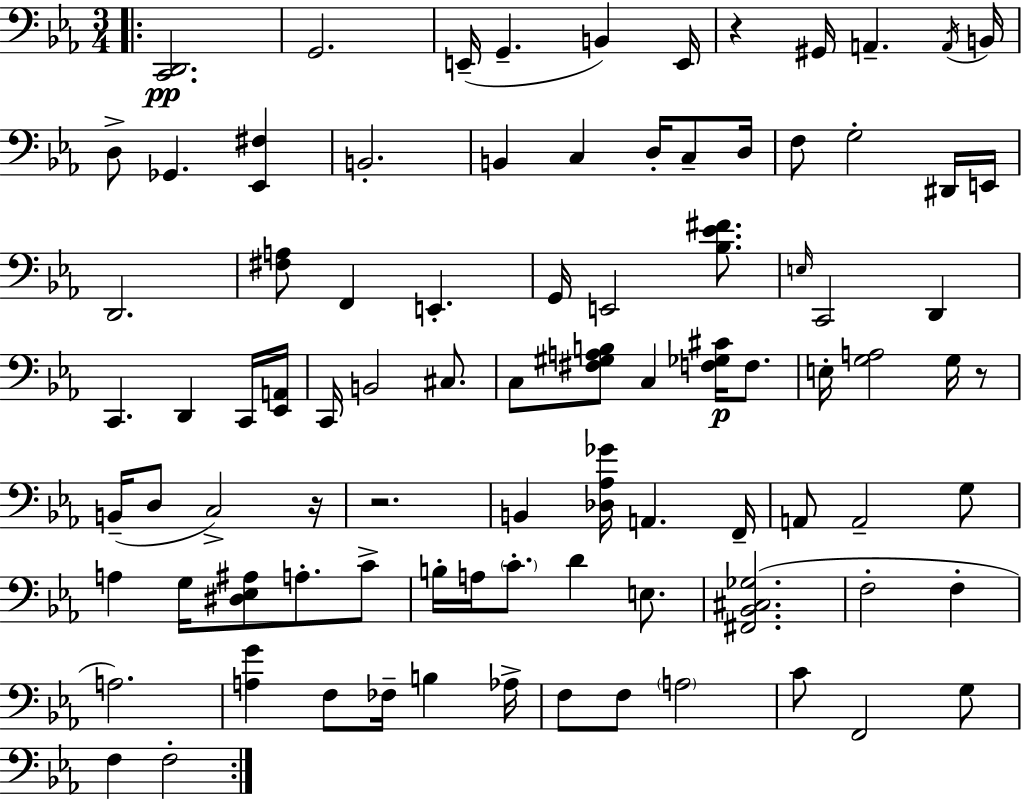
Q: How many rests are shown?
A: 4